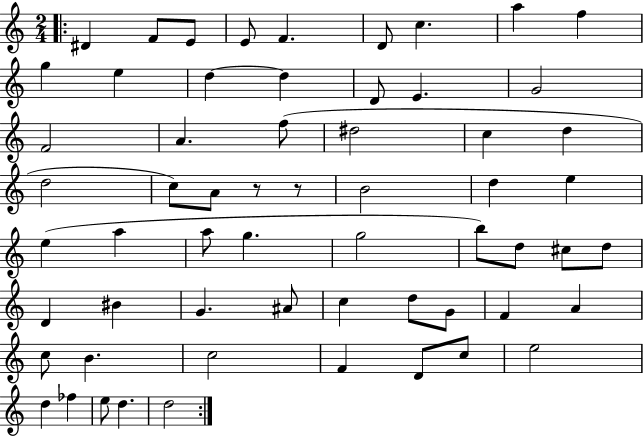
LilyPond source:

{
  \clef treble
  \numericTimeSignature
  \time 2/4
  \key c \major
  \repeat volta 2 { \bar ".|:" dis'4 f'8 e'8 | e'8 f'4. | d'8 c''4. | a''4 f''4 | \break g''4 e''4 | d''4~ d''4 | d'8 e'4. | g'2 | \break f'2 | a'4. f''8( | dis''2 | c''4 d''4 | \break d''2 | c''8) a'8 r8 r8 | b'2 | d''4 e''4 | \break e''4( a''4 | a''8 g''4. | g''2 | b''8) d''8 cis''8 d''8 | \break d'4 bis'4 | g'4. ais'8 | c''4 d''8 g'8 | f'4 a'4 | \break c''8 b'4. | c''2 | f'4 d'8 c''8 | e''2 | \break d''4 fes''4 | e''8 d''4. | d''2 | }
}